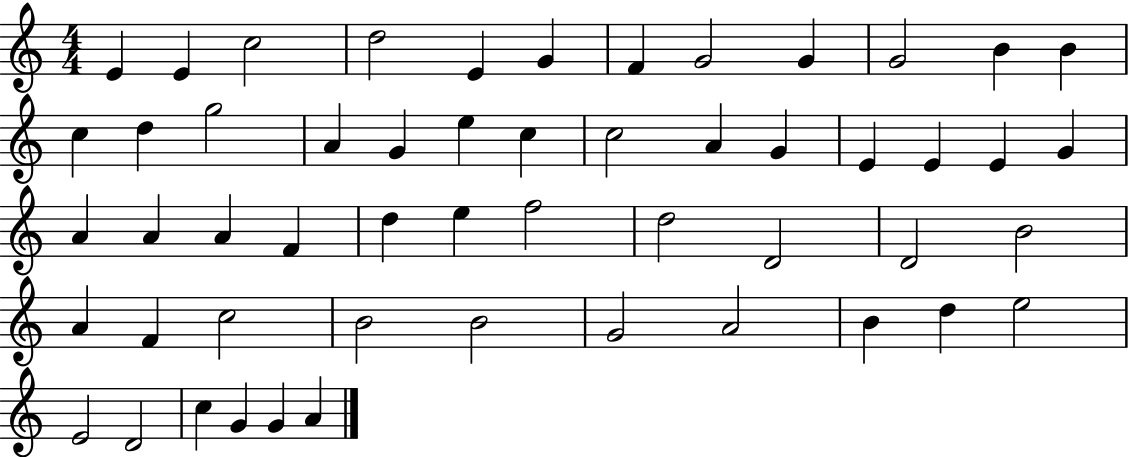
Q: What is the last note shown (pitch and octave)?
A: A4